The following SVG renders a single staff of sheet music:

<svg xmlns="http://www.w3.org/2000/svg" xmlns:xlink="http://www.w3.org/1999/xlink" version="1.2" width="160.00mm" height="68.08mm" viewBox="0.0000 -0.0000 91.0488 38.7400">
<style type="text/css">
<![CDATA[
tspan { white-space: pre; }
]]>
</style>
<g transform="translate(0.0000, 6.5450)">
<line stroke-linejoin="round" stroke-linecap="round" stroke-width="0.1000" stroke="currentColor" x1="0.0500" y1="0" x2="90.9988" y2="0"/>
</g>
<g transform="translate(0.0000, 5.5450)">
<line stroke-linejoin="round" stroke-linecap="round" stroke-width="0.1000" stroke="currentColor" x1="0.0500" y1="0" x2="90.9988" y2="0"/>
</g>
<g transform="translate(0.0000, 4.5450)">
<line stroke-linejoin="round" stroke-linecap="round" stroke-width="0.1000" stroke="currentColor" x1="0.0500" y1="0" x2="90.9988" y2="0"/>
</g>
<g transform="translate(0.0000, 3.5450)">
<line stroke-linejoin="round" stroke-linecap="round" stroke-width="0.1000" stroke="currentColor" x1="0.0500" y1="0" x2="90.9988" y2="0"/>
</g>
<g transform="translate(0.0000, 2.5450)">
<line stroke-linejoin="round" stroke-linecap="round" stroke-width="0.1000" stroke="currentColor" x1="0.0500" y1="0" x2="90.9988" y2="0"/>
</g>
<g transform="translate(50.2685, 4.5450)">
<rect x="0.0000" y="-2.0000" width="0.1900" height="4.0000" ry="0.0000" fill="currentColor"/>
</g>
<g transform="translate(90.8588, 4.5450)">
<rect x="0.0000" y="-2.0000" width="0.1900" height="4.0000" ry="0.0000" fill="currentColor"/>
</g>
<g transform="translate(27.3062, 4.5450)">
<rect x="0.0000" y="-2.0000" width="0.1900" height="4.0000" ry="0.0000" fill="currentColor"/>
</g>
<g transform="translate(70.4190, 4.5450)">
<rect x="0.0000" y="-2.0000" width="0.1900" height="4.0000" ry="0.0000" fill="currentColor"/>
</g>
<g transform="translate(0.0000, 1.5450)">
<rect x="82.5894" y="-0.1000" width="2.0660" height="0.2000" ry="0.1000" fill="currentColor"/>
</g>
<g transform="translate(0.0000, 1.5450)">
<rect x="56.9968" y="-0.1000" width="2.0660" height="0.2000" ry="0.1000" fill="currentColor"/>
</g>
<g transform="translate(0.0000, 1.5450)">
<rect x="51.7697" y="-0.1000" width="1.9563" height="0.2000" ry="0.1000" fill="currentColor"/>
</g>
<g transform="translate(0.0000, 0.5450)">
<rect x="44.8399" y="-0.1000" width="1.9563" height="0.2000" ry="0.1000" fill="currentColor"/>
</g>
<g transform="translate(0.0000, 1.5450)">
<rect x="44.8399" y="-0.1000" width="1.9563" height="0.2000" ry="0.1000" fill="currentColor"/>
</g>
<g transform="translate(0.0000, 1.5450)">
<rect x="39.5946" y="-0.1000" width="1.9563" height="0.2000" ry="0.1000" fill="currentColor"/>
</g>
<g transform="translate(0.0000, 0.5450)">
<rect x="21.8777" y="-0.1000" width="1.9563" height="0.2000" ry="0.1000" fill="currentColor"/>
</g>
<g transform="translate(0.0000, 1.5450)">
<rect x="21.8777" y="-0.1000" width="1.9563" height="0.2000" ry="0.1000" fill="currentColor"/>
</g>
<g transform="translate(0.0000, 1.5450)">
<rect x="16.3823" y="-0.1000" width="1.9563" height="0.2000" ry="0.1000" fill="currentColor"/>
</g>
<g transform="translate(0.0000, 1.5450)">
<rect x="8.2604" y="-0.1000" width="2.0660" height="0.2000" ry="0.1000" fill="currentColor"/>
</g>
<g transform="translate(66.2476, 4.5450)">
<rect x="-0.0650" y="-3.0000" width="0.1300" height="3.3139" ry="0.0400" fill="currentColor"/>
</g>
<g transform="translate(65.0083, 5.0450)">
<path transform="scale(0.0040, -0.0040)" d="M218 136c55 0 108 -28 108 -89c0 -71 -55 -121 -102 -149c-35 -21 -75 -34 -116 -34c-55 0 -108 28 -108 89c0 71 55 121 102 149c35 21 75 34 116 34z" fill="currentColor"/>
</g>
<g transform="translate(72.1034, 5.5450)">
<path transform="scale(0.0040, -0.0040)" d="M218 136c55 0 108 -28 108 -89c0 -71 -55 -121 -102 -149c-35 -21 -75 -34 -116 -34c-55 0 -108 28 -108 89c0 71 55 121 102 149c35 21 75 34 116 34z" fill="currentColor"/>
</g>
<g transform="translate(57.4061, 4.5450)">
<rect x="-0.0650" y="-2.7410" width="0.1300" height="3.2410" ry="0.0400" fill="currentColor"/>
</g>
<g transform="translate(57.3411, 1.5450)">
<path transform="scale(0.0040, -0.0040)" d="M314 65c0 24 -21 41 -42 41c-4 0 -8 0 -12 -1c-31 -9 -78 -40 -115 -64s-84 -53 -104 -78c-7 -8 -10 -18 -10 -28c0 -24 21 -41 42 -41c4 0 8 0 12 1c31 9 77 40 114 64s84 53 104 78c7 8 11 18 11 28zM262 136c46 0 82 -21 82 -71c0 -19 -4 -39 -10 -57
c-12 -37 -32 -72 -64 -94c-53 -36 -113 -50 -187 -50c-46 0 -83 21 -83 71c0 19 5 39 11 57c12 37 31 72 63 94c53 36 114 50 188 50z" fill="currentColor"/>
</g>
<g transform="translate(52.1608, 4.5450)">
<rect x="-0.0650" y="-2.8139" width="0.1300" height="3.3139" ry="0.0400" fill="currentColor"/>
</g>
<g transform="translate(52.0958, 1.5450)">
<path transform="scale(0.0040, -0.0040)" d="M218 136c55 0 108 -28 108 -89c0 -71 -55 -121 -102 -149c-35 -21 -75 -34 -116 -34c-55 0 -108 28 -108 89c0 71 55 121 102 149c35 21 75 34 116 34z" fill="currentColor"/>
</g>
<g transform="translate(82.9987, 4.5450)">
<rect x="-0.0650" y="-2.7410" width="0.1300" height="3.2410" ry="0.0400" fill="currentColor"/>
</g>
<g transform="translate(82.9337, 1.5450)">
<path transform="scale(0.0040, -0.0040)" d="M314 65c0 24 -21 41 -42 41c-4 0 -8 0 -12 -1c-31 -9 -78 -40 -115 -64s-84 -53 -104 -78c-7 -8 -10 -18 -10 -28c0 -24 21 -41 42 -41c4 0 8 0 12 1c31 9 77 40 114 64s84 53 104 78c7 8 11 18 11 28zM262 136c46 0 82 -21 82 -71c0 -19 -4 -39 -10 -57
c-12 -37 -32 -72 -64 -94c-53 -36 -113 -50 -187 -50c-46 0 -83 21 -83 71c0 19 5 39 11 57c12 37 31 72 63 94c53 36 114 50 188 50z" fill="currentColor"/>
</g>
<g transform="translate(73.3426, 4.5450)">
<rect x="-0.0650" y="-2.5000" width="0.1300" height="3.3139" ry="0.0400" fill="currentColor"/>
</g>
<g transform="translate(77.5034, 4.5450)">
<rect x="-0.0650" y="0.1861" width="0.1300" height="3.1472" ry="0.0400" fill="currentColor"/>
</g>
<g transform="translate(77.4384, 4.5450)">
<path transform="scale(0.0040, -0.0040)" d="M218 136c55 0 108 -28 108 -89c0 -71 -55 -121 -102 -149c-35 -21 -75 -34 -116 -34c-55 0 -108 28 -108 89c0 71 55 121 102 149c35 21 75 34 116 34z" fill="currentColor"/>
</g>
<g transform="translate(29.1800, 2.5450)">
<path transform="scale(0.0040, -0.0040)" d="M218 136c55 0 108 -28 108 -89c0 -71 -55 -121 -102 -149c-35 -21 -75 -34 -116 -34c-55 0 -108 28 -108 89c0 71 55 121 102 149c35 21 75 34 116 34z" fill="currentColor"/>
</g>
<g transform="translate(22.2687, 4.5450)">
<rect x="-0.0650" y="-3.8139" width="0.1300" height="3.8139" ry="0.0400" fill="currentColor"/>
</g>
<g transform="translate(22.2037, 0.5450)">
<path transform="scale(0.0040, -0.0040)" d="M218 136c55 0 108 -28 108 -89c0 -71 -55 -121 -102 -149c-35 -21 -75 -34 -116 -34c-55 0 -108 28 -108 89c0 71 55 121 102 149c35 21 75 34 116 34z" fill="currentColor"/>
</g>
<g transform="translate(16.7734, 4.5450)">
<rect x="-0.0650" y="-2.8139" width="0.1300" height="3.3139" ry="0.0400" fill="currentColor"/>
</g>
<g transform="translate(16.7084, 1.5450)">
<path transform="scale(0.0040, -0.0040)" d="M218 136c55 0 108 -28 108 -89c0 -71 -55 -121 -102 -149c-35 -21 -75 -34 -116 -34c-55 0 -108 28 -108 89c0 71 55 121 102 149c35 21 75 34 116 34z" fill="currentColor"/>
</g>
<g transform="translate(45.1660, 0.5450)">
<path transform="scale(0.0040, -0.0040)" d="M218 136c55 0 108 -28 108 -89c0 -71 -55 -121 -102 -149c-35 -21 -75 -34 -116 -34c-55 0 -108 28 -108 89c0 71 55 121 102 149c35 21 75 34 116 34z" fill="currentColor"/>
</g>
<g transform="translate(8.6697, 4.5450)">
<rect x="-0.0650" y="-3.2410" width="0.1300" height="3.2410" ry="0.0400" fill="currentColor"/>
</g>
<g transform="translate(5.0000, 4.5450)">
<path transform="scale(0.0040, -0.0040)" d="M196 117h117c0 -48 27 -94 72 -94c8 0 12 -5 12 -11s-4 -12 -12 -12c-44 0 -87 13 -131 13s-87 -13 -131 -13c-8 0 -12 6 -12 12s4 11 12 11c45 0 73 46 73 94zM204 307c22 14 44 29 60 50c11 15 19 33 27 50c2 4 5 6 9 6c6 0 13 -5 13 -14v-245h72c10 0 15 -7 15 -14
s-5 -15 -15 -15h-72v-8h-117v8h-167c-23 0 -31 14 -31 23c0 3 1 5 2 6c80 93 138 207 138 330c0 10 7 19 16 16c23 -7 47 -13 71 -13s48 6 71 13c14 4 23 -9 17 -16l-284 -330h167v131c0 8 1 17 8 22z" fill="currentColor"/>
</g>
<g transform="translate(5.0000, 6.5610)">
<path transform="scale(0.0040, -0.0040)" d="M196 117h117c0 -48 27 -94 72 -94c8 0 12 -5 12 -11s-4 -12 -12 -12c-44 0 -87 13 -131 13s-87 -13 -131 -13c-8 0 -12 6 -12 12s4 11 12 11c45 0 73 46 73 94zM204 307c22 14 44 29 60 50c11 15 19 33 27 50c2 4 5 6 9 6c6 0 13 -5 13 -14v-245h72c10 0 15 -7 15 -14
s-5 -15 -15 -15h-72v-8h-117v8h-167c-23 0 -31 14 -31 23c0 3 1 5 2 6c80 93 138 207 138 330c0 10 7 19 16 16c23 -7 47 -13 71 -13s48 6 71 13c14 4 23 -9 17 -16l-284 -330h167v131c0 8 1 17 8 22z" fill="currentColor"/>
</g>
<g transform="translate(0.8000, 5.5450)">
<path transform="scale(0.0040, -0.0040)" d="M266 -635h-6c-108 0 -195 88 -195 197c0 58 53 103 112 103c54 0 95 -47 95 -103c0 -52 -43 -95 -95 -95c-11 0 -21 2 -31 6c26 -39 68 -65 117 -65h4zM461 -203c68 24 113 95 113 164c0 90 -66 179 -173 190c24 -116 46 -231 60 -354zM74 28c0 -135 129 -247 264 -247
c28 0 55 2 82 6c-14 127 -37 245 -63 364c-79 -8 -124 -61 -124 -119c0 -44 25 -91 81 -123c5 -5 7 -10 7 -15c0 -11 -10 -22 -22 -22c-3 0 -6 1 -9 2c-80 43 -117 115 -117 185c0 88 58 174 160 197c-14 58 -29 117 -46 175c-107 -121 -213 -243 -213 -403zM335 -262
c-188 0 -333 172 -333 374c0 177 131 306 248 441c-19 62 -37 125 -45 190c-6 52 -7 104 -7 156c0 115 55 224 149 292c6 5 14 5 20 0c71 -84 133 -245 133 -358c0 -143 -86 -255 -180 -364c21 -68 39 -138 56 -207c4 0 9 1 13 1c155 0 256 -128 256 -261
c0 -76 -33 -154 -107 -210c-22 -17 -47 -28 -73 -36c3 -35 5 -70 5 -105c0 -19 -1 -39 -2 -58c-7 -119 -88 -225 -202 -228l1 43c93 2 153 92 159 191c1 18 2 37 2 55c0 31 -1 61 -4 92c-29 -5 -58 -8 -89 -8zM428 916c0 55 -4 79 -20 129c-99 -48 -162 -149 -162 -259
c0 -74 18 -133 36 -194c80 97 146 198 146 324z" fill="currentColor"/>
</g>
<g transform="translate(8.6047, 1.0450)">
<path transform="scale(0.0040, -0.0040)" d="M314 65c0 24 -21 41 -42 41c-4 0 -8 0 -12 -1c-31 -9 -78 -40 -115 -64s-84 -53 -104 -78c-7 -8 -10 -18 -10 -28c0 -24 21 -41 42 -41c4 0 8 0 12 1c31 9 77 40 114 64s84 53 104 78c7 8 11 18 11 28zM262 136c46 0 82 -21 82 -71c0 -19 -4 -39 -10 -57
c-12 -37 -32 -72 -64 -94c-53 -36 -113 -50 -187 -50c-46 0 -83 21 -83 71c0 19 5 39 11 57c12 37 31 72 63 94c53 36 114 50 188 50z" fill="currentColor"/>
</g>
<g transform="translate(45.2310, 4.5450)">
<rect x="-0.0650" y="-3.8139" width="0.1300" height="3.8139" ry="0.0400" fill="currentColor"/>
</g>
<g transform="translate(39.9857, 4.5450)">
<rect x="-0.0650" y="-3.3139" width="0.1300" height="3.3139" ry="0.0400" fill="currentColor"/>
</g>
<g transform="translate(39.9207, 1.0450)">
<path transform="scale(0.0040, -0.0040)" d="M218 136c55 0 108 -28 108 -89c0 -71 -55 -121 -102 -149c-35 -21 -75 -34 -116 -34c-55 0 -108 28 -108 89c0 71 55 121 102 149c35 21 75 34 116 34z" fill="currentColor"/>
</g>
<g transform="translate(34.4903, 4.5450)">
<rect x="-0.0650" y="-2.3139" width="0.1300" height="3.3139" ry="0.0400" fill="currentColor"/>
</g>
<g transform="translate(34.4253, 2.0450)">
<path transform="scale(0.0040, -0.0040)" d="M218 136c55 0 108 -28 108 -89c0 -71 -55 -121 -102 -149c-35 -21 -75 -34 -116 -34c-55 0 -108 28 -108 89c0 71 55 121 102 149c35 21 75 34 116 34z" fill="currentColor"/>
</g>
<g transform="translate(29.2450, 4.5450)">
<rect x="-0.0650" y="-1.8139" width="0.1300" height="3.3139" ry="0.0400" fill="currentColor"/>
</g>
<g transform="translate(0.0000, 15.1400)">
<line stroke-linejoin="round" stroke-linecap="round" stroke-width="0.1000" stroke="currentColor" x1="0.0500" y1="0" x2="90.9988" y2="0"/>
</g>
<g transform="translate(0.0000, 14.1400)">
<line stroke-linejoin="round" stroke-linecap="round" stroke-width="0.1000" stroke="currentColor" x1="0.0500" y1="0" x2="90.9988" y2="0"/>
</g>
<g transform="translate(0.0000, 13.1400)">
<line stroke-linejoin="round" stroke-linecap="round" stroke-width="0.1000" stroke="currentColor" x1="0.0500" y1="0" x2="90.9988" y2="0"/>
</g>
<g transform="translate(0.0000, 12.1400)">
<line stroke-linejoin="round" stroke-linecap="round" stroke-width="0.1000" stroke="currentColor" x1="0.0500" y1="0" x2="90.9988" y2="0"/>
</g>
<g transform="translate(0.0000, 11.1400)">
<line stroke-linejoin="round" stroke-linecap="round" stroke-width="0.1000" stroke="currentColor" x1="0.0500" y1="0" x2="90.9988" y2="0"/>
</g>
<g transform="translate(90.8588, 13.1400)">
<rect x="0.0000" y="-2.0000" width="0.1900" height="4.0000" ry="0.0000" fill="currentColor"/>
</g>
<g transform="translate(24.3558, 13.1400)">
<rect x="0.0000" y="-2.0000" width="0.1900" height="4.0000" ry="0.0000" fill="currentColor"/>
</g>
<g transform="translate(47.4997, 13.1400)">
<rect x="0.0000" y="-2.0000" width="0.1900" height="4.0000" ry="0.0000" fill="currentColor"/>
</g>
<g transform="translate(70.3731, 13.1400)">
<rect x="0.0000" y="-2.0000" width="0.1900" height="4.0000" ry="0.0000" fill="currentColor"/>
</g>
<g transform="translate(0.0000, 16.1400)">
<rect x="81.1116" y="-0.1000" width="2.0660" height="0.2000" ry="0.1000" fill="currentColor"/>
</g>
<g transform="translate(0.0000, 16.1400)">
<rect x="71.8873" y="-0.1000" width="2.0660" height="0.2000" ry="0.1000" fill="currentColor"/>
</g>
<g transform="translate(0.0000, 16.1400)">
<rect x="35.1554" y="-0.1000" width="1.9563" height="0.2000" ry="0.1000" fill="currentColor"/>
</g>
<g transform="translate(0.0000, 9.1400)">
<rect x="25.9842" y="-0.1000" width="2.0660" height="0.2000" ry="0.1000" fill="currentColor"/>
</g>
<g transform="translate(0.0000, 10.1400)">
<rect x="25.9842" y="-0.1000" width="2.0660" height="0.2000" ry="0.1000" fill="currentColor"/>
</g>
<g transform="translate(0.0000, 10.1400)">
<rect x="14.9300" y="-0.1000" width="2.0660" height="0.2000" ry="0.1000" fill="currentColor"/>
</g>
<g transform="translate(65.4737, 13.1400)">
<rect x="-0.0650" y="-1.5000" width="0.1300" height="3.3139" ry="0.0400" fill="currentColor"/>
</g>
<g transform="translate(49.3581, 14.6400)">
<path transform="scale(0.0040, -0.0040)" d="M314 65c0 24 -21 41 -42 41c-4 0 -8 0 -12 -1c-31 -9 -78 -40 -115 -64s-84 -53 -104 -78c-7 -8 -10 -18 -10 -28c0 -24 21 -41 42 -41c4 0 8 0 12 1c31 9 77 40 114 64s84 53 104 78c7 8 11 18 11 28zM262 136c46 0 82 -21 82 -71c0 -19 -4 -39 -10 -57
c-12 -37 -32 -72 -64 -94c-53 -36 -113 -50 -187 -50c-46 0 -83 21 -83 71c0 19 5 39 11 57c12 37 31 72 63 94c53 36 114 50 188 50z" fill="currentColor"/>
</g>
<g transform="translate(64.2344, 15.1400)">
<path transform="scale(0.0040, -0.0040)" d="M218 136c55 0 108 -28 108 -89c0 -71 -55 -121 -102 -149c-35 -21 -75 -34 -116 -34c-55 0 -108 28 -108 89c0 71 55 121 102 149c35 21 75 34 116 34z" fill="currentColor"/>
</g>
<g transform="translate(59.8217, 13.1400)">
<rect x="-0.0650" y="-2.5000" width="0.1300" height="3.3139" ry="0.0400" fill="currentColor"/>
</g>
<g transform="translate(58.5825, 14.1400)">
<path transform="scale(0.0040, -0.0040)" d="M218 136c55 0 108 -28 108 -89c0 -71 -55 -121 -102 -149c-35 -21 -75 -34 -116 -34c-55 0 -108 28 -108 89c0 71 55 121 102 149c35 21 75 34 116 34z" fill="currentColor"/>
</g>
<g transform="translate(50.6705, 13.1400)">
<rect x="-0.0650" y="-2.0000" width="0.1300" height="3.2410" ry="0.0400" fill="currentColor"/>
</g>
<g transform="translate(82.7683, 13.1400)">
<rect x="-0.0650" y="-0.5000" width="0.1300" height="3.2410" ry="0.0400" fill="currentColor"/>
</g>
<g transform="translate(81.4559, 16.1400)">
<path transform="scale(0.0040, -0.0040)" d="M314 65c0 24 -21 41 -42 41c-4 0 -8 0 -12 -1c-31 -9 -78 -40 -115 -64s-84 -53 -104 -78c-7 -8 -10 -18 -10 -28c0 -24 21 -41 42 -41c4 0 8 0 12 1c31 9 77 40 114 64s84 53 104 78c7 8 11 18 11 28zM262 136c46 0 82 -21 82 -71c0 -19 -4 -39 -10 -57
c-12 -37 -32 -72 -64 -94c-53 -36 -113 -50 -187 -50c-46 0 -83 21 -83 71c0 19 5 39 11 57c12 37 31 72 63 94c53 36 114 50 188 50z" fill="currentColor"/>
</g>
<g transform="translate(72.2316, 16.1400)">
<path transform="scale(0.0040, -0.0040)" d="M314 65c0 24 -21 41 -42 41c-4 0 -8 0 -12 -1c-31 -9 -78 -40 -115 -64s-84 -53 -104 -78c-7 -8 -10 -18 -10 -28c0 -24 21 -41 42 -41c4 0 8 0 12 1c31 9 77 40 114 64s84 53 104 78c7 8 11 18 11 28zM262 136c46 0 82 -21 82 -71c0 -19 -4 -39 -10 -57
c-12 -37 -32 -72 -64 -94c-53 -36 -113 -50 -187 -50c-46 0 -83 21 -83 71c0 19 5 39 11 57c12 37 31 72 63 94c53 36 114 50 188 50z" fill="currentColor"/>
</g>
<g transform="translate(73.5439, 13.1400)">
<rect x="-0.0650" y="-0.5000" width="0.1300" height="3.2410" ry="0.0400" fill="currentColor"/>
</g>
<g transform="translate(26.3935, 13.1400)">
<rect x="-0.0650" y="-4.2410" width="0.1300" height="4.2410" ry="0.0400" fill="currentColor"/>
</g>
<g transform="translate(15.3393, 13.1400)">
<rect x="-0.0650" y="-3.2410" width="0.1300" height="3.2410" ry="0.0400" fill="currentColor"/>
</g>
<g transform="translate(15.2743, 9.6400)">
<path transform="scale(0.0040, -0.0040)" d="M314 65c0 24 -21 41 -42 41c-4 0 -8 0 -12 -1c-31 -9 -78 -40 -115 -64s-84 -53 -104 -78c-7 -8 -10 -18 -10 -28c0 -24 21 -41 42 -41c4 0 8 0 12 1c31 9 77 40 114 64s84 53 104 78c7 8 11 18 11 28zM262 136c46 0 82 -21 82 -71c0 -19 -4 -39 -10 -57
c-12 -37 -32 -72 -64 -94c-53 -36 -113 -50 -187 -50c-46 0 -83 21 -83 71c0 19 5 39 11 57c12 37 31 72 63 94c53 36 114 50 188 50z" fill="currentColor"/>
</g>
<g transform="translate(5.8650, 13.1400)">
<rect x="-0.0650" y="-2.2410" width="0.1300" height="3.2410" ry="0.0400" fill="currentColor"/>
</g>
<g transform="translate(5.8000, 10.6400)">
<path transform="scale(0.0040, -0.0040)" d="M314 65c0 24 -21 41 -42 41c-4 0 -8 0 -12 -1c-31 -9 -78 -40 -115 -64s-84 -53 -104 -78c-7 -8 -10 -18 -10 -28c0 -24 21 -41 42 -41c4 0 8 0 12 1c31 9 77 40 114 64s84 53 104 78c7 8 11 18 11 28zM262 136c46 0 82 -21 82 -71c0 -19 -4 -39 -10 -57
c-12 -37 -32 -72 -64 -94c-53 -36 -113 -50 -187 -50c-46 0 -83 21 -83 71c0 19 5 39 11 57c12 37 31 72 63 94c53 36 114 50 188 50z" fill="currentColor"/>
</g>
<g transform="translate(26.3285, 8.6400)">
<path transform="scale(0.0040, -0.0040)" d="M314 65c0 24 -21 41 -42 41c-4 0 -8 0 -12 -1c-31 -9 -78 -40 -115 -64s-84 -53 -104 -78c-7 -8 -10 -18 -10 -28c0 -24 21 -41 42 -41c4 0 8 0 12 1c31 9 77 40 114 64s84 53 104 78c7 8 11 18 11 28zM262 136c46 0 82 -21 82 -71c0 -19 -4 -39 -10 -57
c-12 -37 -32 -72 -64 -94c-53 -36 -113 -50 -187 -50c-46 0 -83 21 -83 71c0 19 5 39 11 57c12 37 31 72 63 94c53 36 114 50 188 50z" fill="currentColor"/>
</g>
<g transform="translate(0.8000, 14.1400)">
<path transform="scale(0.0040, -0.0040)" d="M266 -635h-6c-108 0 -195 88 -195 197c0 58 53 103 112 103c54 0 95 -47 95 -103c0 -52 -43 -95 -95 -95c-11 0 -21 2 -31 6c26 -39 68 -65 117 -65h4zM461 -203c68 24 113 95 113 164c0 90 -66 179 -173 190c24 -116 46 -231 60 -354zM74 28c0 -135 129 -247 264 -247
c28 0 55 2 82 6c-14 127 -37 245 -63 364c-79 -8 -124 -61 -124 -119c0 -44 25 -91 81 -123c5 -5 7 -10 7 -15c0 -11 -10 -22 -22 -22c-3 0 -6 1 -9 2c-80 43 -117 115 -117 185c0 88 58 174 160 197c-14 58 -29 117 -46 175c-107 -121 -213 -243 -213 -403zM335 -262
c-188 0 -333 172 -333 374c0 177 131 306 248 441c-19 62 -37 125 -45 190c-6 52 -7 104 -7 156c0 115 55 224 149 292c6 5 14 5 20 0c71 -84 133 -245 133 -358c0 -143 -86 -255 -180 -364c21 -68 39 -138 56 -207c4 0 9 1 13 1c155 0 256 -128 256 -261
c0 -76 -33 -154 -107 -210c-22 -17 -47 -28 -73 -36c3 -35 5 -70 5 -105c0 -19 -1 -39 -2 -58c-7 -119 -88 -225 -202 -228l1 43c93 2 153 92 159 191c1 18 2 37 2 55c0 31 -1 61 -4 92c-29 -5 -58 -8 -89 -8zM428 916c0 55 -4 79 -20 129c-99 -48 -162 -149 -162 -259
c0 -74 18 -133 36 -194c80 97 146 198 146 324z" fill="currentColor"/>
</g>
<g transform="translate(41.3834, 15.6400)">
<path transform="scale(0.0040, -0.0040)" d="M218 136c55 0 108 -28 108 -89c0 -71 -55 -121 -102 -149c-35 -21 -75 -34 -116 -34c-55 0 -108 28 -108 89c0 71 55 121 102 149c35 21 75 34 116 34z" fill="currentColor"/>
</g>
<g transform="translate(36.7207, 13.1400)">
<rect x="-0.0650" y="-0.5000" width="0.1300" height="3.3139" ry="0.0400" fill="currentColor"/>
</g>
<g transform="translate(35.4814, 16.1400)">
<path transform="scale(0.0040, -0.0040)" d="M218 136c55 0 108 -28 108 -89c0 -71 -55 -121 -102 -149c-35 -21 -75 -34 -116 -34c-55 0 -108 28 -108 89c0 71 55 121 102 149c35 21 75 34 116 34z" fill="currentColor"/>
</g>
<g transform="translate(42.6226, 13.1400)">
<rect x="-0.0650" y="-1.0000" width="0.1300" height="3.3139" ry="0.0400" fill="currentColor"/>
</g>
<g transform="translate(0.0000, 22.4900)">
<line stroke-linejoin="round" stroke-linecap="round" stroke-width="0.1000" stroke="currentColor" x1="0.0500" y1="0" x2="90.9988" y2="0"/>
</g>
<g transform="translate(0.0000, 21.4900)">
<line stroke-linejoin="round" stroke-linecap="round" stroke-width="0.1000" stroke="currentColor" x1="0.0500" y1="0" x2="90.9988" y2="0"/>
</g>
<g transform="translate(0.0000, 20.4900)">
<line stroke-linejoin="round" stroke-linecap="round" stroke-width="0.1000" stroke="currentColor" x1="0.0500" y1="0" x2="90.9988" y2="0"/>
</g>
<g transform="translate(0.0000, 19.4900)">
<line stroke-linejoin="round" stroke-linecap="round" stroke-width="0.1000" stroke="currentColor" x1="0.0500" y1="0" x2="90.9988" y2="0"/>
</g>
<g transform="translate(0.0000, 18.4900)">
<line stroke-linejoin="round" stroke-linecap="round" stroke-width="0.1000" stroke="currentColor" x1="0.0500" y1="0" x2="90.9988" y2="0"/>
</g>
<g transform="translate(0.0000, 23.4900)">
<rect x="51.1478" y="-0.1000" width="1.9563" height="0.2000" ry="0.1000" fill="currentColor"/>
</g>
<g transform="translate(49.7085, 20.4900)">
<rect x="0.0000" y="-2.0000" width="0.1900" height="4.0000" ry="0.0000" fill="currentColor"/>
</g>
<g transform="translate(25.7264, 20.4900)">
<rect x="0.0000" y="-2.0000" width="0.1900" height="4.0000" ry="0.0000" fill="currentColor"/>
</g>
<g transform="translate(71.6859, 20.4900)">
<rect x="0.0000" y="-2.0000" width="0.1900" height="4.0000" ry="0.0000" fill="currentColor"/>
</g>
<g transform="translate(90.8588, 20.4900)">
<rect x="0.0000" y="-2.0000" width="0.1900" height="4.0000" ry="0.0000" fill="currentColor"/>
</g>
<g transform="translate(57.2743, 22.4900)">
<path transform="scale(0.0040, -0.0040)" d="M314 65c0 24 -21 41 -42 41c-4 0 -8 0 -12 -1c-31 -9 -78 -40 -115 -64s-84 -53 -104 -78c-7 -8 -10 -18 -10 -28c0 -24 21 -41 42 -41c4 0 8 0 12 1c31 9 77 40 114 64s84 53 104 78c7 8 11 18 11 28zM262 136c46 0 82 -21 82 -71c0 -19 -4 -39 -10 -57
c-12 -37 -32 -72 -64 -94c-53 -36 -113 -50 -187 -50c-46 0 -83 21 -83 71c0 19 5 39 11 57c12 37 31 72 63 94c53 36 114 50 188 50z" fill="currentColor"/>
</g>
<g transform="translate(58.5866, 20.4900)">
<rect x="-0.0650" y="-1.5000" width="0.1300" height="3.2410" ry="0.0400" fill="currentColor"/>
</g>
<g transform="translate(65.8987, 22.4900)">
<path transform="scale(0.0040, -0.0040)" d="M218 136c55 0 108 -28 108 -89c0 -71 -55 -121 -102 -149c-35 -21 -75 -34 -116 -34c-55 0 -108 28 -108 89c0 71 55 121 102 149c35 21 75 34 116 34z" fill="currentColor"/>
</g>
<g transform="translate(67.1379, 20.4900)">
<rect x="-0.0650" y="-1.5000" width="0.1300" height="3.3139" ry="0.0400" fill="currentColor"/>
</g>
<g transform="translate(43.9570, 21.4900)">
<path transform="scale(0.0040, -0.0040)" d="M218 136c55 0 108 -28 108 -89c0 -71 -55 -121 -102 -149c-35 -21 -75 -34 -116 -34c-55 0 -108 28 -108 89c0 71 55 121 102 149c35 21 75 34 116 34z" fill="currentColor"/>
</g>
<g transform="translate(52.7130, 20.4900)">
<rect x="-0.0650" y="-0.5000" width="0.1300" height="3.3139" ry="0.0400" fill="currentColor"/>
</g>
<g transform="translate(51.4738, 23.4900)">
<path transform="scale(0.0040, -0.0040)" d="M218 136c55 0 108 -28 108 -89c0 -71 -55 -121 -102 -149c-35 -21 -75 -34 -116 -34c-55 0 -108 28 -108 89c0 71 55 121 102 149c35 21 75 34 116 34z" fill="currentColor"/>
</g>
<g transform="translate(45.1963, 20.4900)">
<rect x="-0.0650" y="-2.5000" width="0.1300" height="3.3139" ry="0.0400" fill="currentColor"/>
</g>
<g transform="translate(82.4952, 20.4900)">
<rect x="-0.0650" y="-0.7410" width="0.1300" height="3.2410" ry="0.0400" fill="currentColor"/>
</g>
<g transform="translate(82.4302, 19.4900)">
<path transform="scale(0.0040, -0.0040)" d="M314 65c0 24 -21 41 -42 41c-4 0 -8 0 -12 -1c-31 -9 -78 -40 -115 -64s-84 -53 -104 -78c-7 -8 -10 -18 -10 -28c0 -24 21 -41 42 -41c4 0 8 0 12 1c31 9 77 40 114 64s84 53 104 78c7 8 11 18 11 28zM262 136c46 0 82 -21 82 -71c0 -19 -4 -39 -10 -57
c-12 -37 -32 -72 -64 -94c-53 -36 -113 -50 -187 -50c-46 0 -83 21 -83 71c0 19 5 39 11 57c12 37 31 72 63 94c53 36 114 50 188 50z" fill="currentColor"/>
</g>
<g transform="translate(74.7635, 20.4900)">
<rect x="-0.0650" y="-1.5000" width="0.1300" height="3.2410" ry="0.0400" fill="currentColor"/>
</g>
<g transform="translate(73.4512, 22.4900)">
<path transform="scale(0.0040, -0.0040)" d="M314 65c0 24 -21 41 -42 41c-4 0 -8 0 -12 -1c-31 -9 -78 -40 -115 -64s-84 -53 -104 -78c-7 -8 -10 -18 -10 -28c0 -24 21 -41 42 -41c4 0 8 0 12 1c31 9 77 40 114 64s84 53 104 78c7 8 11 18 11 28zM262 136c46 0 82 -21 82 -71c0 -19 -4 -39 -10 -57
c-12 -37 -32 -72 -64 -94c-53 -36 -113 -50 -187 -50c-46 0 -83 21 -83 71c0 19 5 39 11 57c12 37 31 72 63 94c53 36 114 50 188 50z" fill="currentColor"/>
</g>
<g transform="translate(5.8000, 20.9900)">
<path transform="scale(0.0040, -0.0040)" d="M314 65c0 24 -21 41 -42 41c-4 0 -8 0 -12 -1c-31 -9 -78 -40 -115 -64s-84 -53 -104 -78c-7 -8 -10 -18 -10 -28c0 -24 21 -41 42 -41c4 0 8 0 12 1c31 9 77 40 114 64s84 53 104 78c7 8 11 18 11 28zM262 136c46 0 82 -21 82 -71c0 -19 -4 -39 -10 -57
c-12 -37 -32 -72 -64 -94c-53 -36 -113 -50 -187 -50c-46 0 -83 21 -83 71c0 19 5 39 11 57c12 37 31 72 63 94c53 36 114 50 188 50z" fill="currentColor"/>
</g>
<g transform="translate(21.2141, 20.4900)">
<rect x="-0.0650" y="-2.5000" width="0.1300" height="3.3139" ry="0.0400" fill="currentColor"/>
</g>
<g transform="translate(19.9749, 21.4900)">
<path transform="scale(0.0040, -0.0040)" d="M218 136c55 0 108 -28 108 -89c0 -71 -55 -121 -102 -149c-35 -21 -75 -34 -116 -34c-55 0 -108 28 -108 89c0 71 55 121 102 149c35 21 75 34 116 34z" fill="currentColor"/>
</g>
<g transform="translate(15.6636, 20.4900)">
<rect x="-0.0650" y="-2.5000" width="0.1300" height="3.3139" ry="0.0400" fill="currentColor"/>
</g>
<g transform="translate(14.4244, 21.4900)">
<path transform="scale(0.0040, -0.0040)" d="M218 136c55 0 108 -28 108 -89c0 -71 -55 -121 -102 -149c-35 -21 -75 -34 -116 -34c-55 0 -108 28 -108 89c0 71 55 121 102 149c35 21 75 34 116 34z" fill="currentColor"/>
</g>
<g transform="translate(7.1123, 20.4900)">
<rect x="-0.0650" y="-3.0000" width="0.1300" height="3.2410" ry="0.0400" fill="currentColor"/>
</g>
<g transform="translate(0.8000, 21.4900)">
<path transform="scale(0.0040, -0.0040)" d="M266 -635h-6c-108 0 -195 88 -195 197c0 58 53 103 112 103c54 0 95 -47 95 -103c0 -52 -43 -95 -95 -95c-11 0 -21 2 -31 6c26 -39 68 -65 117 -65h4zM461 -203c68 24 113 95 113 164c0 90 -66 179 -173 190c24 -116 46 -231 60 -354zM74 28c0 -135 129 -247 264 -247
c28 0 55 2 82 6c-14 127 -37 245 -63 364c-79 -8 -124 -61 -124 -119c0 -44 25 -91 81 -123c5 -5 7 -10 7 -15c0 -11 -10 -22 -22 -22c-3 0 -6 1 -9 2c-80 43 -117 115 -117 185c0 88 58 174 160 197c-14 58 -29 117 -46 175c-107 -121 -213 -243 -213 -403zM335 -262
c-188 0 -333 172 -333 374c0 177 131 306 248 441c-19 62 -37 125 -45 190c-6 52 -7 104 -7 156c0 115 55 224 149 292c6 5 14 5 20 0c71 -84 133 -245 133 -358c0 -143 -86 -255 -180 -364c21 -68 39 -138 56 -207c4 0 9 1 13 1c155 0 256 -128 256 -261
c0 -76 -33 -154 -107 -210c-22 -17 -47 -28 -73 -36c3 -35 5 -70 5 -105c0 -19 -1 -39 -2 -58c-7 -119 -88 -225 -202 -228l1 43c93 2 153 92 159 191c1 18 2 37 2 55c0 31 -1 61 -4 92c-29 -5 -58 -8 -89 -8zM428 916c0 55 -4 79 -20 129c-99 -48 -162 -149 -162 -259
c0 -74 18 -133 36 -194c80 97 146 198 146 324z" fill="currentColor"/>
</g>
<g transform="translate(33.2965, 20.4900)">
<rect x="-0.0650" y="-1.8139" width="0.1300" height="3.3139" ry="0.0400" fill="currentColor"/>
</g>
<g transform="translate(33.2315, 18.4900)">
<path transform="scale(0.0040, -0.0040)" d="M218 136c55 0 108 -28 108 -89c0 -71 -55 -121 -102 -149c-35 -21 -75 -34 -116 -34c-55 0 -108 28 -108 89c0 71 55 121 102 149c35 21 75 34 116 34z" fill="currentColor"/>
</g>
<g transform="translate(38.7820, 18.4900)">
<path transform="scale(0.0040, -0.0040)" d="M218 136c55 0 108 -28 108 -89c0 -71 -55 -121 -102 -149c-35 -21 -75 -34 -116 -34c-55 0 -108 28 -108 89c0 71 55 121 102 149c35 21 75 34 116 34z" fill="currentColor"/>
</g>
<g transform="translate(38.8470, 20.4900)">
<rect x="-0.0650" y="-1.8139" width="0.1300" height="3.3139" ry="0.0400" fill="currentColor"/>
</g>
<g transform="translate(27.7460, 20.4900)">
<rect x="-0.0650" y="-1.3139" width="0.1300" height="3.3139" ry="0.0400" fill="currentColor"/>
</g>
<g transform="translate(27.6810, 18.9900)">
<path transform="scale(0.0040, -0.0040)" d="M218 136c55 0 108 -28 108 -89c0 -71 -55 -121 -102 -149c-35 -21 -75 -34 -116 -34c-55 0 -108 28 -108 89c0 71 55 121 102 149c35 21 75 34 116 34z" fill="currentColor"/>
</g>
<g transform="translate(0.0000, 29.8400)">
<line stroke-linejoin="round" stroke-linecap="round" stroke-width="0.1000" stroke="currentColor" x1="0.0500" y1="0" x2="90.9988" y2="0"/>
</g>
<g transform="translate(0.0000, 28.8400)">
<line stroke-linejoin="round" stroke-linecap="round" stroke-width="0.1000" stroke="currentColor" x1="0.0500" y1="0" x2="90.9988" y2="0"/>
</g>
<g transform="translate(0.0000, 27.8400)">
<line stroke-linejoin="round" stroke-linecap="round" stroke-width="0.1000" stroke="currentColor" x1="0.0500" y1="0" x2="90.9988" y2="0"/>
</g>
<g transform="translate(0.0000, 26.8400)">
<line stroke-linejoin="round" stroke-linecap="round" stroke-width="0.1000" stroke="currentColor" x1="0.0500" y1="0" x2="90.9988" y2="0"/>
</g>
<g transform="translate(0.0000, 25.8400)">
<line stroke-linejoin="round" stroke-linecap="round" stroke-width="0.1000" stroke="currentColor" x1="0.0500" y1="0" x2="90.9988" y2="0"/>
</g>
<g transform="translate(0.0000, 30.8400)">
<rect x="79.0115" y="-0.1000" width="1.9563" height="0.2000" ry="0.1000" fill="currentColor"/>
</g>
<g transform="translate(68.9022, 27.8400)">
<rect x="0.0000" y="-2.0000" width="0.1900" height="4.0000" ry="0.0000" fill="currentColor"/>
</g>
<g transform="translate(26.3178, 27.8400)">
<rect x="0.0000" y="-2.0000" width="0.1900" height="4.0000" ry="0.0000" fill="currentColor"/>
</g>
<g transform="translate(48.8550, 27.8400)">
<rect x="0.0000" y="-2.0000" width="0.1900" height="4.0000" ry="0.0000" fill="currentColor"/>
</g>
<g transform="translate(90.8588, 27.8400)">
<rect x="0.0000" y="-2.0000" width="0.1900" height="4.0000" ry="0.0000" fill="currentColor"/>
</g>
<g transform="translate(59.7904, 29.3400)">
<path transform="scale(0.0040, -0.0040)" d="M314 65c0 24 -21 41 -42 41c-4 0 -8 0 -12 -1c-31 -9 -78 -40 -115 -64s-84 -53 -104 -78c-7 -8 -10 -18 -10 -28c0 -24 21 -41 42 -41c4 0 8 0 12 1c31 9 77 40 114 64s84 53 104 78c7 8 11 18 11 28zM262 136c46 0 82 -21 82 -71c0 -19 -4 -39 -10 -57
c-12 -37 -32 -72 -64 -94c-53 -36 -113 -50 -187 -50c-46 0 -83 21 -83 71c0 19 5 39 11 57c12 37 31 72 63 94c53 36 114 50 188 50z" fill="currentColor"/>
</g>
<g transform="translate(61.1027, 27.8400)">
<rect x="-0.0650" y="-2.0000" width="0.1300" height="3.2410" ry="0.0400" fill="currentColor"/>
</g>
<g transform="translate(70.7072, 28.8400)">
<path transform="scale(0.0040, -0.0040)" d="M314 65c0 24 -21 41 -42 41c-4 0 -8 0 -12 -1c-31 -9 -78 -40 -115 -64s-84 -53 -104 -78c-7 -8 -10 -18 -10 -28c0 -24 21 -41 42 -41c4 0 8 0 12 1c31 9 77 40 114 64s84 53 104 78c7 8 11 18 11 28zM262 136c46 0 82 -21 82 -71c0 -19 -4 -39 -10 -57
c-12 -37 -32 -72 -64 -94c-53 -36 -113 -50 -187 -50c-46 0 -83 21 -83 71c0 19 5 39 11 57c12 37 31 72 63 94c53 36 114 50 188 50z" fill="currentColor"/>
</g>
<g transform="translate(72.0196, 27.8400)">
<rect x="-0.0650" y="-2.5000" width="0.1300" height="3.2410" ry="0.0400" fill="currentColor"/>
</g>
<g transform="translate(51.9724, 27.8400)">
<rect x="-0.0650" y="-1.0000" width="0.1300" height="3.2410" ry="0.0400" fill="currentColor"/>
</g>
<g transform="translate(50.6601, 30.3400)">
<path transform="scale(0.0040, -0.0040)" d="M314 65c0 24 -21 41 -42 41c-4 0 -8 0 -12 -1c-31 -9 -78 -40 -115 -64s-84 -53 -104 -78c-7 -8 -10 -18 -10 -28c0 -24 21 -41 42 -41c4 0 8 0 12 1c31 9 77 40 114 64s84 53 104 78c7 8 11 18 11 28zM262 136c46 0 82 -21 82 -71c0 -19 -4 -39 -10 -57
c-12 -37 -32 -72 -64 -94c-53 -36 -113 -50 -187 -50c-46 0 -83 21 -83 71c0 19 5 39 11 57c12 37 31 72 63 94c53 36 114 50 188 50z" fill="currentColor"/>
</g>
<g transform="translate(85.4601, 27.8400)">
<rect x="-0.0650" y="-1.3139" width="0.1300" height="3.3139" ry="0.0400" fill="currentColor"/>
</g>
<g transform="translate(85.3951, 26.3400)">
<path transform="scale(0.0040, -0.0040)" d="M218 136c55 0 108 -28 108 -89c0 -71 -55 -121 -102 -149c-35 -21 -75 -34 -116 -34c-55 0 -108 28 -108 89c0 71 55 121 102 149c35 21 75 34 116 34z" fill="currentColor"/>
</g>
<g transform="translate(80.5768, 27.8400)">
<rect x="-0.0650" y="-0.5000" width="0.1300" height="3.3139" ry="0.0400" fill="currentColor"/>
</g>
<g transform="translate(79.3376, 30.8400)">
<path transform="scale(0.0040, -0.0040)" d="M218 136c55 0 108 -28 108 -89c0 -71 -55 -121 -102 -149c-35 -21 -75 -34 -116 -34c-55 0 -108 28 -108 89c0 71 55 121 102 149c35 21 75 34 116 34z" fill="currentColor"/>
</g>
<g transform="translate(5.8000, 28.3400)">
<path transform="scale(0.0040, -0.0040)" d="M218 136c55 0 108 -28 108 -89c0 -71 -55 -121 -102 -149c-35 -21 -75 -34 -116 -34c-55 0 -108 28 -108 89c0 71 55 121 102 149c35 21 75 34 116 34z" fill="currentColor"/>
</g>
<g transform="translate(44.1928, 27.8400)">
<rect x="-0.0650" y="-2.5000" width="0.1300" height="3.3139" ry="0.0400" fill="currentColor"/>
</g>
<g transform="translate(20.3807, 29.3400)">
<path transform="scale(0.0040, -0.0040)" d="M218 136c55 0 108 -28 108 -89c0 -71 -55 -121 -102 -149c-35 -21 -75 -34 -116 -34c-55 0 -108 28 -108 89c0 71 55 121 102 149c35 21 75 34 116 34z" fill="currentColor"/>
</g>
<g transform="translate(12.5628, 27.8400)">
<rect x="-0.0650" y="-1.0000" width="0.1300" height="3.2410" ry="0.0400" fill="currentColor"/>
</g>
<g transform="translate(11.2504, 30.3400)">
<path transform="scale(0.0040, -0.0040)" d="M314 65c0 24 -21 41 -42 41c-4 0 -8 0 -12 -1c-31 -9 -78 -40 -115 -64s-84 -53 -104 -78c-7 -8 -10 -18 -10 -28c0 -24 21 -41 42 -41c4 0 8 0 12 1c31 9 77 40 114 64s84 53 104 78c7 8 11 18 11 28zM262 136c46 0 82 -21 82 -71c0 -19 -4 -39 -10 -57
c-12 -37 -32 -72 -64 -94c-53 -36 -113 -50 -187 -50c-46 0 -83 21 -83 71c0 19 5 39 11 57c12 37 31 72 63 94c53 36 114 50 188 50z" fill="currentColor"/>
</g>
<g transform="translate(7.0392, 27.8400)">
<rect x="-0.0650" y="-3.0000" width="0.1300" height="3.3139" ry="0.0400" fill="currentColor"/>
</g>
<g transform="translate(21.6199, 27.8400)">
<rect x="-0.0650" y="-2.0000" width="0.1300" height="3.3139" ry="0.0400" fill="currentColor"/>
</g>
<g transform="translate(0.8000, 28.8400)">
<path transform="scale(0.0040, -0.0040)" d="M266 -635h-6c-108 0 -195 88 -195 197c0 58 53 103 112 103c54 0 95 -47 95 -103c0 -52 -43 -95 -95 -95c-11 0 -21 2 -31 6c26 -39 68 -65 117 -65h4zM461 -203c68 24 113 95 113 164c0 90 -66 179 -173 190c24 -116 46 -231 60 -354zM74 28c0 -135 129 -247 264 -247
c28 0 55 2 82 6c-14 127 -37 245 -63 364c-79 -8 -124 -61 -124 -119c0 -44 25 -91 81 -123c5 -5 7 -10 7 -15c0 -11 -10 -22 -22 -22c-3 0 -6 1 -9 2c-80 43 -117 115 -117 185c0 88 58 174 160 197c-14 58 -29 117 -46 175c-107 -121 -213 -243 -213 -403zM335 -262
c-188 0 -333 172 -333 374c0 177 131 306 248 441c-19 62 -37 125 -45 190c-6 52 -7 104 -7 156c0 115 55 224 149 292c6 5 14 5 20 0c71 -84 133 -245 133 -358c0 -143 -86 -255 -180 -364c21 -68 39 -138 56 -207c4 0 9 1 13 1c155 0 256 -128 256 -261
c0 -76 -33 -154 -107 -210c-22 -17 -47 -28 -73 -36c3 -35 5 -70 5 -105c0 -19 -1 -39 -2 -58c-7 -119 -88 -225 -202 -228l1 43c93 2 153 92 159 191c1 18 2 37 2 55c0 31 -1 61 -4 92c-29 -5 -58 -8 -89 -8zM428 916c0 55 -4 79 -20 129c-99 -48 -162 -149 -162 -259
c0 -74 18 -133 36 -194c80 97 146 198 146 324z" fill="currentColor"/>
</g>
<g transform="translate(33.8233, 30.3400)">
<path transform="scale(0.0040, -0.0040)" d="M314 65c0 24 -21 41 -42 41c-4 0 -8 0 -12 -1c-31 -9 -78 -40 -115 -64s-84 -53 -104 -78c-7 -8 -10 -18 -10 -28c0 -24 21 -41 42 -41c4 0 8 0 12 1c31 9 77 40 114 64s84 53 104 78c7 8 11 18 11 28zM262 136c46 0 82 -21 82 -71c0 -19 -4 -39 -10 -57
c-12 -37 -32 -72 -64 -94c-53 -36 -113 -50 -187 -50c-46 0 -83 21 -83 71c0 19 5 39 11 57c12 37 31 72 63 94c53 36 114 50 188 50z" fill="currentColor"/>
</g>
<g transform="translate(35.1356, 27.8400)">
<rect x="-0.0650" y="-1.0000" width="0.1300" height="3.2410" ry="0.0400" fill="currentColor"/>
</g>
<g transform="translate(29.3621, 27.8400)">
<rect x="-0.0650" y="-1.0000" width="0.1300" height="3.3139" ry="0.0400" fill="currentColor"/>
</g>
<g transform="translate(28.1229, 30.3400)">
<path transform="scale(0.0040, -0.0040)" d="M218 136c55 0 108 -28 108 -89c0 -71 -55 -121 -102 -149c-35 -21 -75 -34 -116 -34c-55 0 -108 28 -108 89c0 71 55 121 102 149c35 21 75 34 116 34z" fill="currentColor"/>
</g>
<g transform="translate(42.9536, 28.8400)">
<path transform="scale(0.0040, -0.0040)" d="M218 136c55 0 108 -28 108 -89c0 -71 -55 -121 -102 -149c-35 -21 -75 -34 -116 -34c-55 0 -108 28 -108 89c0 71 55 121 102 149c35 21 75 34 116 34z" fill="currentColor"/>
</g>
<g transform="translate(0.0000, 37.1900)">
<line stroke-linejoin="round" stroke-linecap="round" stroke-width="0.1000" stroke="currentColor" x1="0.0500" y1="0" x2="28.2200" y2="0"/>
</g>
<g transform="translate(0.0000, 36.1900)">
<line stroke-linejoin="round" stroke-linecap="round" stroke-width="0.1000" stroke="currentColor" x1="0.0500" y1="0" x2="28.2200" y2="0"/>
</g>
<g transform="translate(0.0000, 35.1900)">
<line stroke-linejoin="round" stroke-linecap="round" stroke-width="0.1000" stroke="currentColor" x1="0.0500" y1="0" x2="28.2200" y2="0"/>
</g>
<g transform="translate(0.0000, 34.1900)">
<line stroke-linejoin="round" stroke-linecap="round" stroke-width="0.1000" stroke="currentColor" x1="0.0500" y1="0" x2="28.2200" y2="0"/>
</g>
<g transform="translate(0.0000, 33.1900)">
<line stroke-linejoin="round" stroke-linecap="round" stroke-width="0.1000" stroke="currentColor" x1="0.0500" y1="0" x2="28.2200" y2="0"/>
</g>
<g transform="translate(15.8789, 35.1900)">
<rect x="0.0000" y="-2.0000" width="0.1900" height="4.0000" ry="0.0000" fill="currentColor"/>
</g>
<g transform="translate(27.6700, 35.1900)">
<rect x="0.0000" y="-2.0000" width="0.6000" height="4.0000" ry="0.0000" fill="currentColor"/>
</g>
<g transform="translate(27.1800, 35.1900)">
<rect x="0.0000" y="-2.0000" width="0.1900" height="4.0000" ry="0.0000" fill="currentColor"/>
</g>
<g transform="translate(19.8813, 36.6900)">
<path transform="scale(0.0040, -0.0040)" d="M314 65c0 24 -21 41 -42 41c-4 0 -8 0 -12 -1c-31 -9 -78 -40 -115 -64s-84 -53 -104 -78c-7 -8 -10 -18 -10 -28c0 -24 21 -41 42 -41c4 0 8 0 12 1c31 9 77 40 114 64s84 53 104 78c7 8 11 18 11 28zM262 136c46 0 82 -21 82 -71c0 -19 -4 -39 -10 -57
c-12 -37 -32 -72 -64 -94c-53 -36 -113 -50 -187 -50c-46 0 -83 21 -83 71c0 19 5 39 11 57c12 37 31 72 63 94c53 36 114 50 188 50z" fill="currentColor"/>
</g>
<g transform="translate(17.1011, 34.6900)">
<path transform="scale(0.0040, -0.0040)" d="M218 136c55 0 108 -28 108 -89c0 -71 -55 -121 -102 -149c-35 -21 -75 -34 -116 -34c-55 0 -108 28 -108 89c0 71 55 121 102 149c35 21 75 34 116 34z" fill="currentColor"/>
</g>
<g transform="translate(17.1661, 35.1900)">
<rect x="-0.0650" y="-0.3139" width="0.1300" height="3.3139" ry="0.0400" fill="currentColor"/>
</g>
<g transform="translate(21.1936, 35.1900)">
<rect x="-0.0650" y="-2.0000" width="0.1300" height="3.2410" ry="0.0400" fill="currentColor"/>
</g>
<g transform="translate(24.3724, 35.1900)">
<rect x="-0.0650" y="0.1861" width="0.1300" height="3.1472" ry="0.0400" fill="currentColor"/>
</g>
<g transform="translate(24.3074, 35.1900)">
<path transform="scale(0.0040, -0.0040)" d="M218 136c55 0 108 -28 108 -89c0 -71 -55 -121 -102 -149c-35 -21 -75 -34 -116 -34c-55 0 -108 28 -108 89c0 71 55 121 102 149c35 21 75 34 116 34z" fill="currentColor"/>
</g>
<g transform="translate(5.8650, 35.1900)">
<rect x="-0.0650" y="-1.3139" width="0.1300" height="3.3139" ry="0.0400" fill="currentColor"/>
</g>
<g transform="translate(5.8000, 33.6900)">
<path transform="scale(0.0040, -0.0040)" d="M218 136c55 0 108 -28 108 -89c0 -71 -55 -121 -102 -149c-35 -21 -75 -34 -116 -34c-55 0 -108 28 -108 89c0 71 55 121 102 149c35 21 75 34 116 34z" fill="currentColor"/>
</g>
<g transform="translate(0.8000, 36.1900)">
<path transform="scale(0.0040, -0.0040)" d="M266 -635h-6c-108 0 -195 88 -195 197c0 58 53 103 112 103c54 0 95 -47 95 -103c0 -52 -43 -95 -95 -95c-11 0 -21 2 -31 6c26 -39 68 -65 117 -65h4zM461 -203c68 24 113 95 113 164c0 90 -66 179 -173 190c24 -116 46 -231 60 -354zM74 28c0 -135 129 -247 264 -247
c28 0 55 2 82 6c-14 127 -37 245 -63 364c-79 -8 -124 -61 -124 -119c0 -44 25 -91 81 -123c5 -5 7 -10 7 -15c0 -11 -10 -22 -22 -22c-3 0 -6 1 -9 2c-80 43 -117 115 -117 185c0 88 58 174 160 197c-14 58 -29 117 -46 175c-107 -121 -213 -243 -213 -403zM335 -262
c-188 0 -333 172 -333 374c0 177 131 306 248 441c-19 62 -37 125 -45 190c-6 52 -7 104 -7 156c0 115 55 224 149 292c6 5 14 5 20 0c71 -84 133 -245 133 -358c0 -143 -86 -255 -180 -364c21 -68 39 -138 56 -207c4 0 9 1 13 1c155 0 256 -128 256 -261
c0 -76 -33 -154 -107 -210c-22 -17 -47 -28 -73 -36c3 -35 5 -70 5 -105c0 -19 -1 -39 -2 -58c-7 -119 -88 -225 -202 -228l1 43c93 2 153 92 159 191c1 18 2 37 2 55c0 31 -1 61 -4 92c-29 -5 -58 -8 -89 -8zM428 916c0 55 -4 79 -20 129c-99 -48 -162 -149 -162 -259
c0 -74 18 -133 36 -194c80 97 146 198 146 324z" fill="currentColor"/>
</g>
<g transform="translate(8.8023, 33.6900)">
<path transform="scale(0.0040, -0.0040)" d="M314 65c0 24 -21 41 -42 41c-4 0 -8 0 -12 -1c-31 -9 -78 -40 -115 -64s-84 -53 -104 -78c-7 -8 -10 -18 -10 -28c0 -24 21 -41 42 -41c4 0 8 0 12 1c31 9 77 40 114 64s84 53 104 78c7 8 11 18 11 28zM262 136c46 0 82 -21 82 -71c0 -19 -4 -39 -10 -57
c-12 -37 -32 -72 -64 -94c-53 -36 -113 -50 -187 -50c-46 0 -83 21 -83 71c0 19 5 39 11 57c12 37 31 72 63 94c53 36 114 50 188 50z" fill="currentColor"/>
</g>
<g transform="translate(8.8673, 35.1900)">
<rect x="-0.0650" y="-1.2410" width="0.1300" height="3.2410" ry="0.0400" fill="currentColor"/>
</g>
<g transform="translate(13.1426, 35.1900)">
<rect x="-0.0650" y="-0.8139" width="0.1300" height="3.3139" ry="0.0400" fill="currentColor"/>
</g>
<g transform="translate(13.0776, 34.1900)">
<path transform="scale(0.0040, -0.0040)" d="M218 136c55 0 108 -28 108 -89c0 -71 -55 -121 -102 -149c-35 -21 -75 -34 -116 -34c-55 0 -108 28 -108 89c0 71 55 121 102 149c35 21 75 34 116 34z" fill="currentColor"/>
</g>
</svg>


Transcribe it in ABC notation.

X:1
T:
M:4/4
L:1/8
K:C
b4 a2 c'2 | f2 g2 b2 c'2 | a2 a4 A2 | G2 B2 a4 |
g4 b4 | d'4 C2 D2 | F4 G2 E2 | C4 C4 |
A4 G2 G2 | e2 f2 f2 G2 | C2 E4 E2 | E4 d4 |
A2 D4 F2 | D2 D4 G2 | D4 F4 | G4 C2 e2 |
e2 e4 d2 | c2 F4 B2 |]